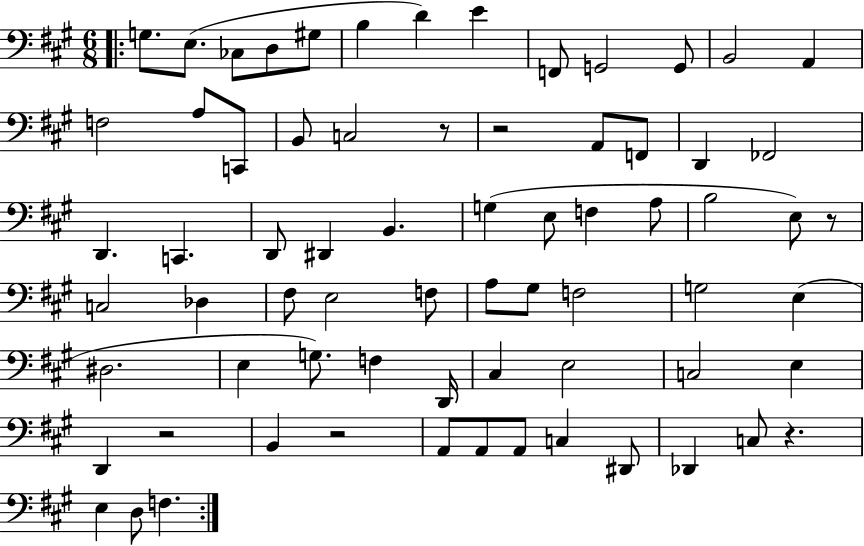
{
  \clef bass
  \numericTimeSignature
  \time 6/8
  \key a \major
  \repeat volta 2 { \bar ".|:" g8. e8.( ces8 d8 gis8 | b4 d'4) e'4 | f,8 g,2 g,8 | b,2 a,4 | \break f2 a8 c,8 | b,8 c2 r8 | r2 a,8 f,8 | d,4 fes,2 | \break d,4. c,4. | d,8 dis,4 b,4. | g4( e8 f4 a8 | b2 e8) r8 | \break c2 des4 | fis8 e2 f8 | a8 gis8 f2 | g2 e4( | \break dis2. | e4 g8.) f4 d,16 | cis4 e2 | c2 e4 | \break d,4 r2 | b,4 r2 | a,8 a,8 a,8 c4 dis,8 | des,4 c8 r4. | \break e4 d8 f4. | }
}